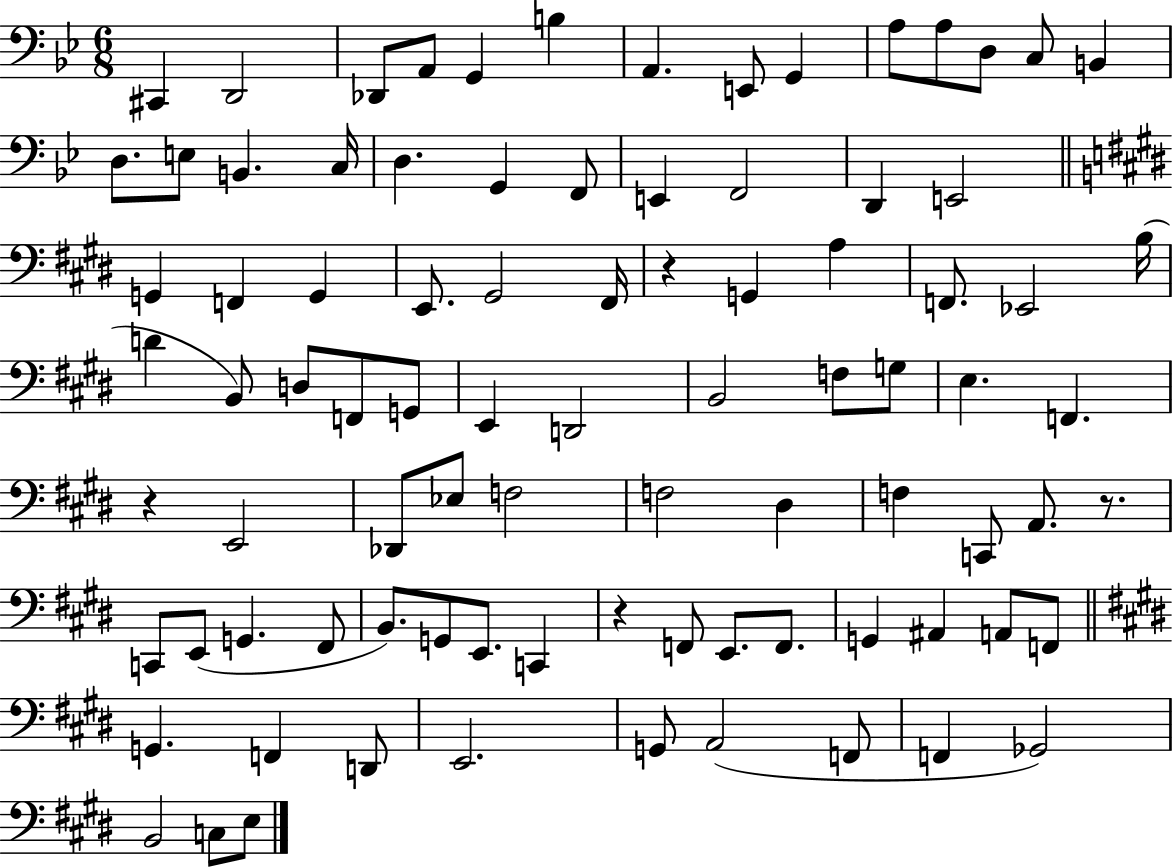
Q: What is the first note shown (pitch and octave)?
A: C#2